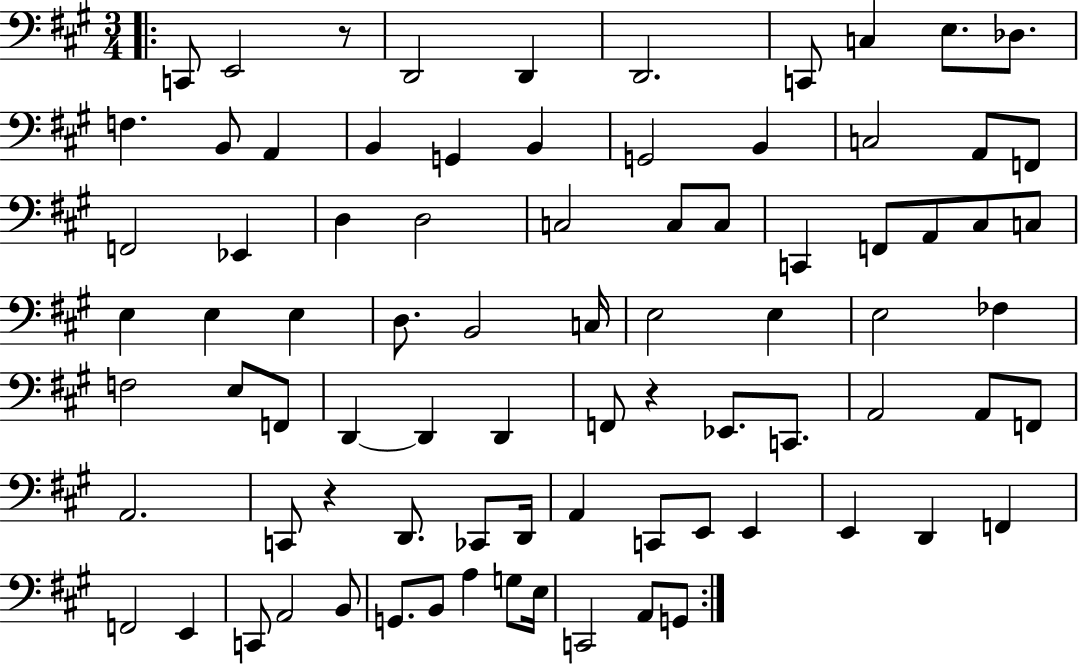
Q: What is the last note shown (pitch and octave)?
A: G2